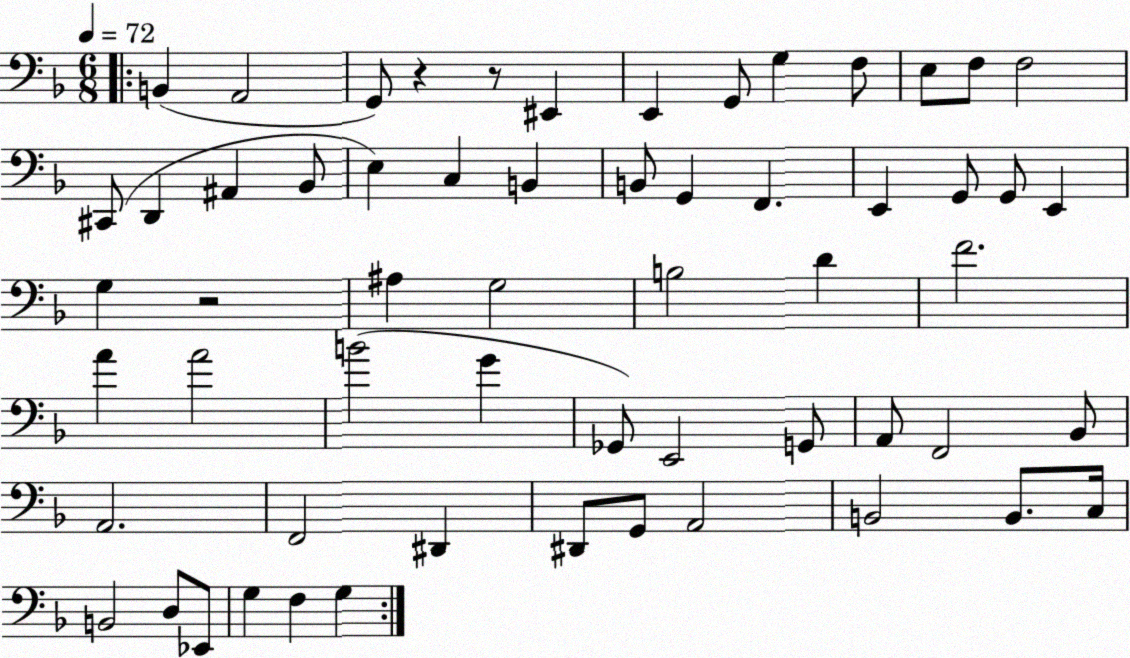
X:1
T:
M:6/8
L:1/8
Q:1/4=72
K:F clef=bass
|: (=B,,2 A,,4 | G,,) z2 z ^E,,2 | E,,2 G,, G,2 F, | E, F, F,4 |
(^C,, D,,2 ^A,,2 B,, | E,2) C,2 =B,,2 | =B,, G,,2 F,,3 | E,,2 G,, G,, E,,2 |
G,2 z4 | ^A,2 G,4 | =B,4 D2 | F6 |
A2 A4 | (=B4 G2 | _G,,) E,,4 =G,, | A,, F,,4 B,, |
A,,6 | F,,4 ^D,,2 | ^D,, G,, A,,4 | =B,,4 =B,,3/2 C,/2 |
=B,,4 D, _E,, | G,2 F,2 G,2 :|